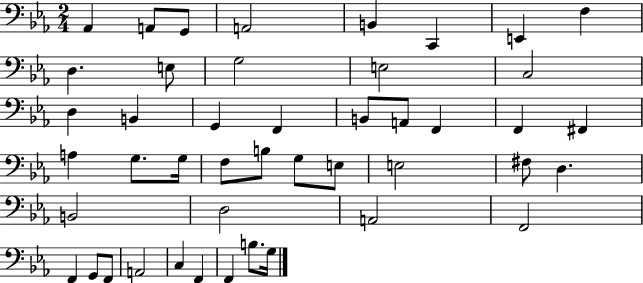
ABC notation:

X:1
T:
M:2/4
L:1/8
K:Eb clef=bass
A,,2 =A,, G,, | =A,,4 | =B,,2 C,,2 | =E,,2 F,2 |
D,3 =E, | G,4 | =E,4 | C,4 |
D,2 =B,,2 | G,,2 F,,2 | =B,, =A,, F,,2 | F,,2 ^F,,2 |
=A,2 G,3/2 G,/2 | F, =B, G, =E, | =E,4 | ^F, D,3 |
=B,,4 | D,4 | =A,,4 | F,,4 |
F,,2 G,, F,, | =A,,4 | C,2 F,,2 | F,,2 =B,3/2 G,/2 |]